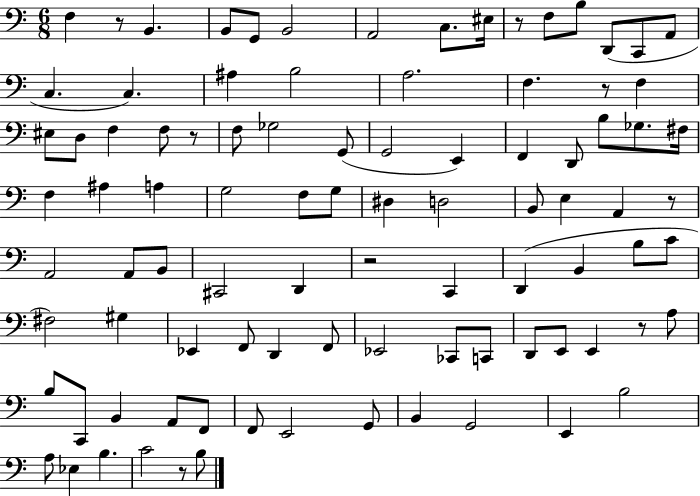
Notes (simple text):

F3/q R/e B2/q. B2/e G2/e B2/h A2/h C3/e. E#3/s R/e F3/e B3/e D2/e C2/e A2/e C3/q. C3/q. A#3/q B3/h A3/h. F3/q. R/e F3/q E#3/e D3/e F3/q F3/e R/e F3/e Gb3/h G2/e G2/h E2/q F2/q D2/e B3/e Gb3/e. F#3/s F3/q A#3/q A3/q G3/h F3/e G3/e D#3/q D3/h B2/e E3/q A2/q R/e A2/h A2/e B2/e C#2/h D2/q R/h C2/q D2/q B2/q B3/e C4/e F#3/h G#3/q Eb2/q F2/e D2/q F2/e Eb2/h Cb2/e C2/e D2/e E2/e E2/q R/e A3/e B3/e C2/e B2/q A2/e F2/e F2/e E2/h G2/e B2/q G2/h E2/q B3/h A3/e Eb3/q B3/q. C4/h R/e B3/e